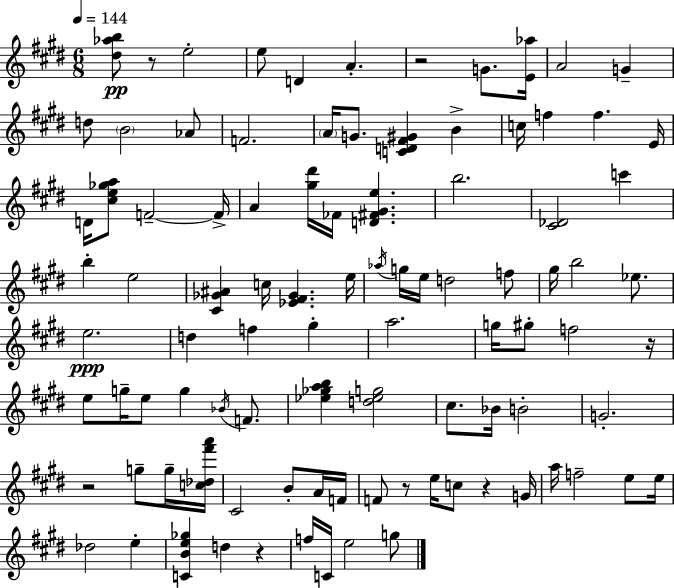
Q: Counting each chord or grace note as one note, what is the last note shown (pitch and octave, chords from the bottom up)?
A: G5